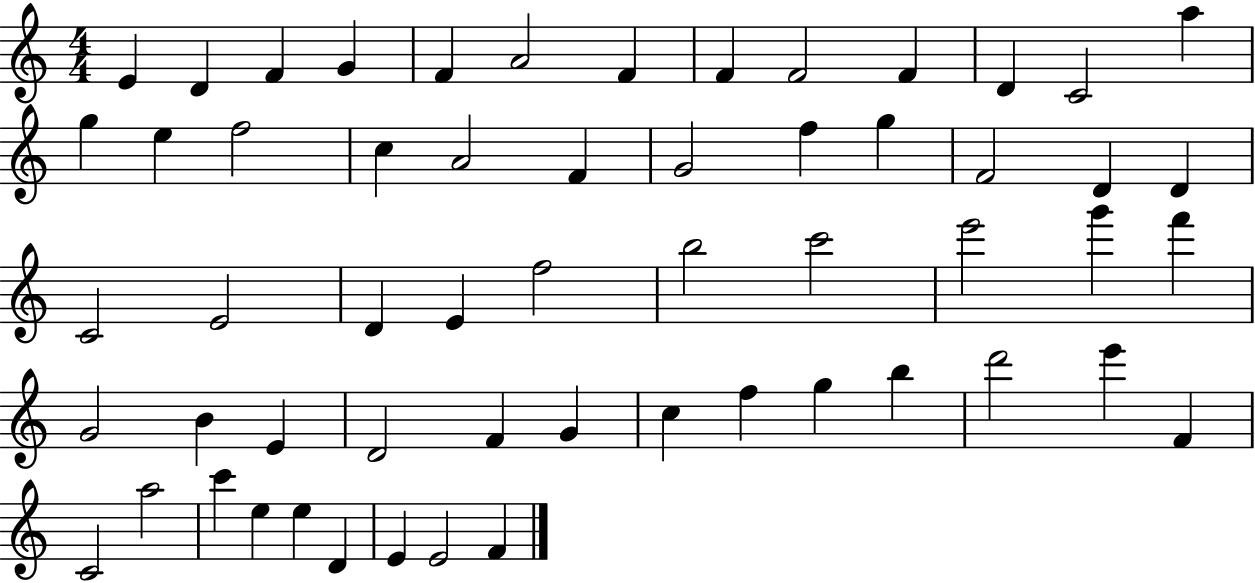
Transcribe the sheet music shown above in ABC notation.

X:1
T:
M:4/4
L:1/8
K:C
E2 D2 F2 G2 | F2 A4 F2 | F2 F4 F2 | D2 C4 a2 |
g2 e2 f4 | c2 A4 F2 | G4 f2 g2 | F4 D2 D2 |
C4 E4 | D2 E2 f4 | b4 c'4 | e'4 g'2 f'2 |
G4 B2 E2 | D4 F2 G2 | c2 f2 g2 b2 | d'4 e'2 F2 |
C4 a4 | c'2 e2 e2 D2 | E2 E4 F2 |]